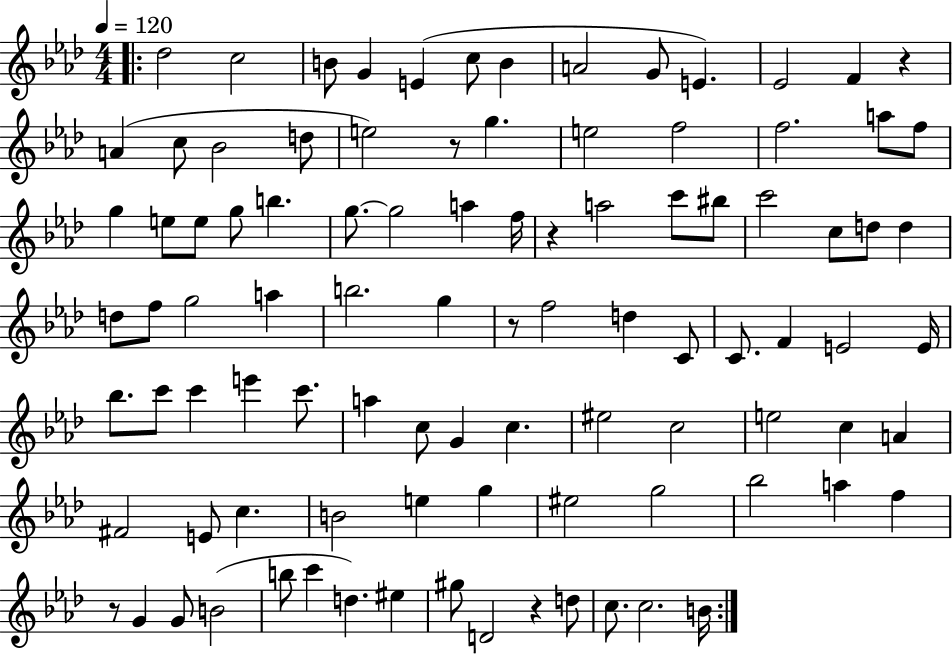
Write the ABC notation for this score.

X:1
T:
M:4/4
L:1/8
Q:1/4=120
K:Ab
|: d4 c4 | =B G2 (=E2 c =B2 | =A4 G =E3) | E4 F2 z2 |
(=A2 c B4 =d | =e4) z g3 | =e4 f4 | f6 =a f |
g2 =e =e g =b3 | g3/2- g4 =a2 f/2 | z2 =a4 c' ^b | c'4 c =d =d2 |
=d f g4 =a2 | =b6 g2 | z f4 =d2 C | C3/2 F2 =E4 =E/2 |
b3/2 c' c'2 =e'2 c'3/2 | =a2 c G2 c3 | ^e4 c4 | =e4 c2 =A2 |
^F4 =E c3 | =B4 =e2 g2 | ^e4 g4 | b4 =a2 f2 |
z G2 G (=B4 | =b c'2 =d3) ^e2 | ^g =D4 z2 =d | c3/2 c6 =B/2 :|